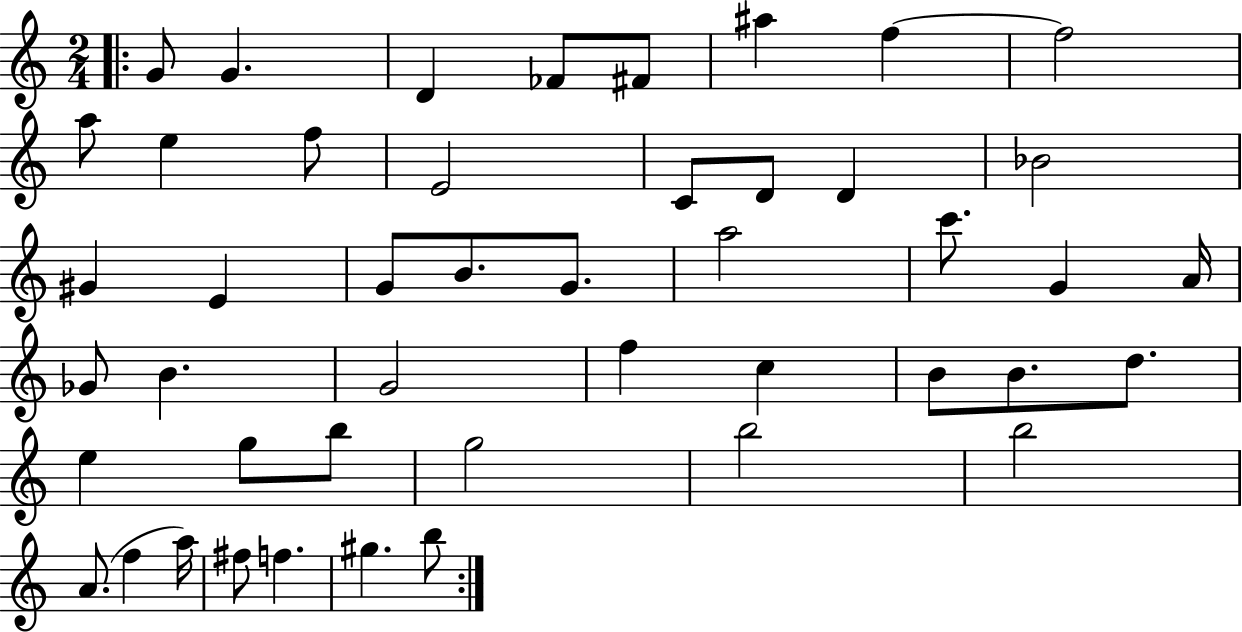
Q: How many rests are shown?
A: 0